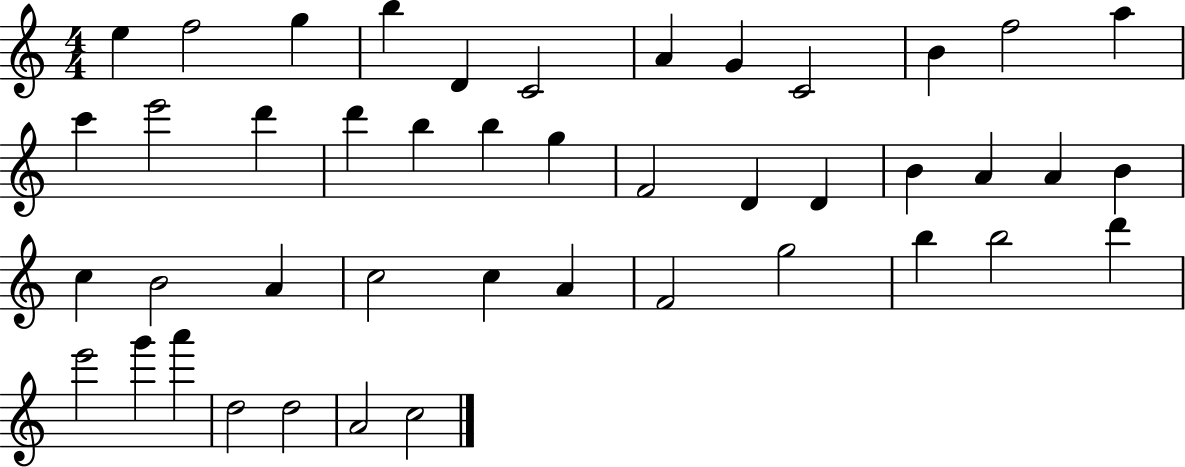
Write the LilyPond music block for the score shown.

{
  \clef treble
  \numericTimeSignature
  \time 4/4
  \key c \major
  e''4 f''2 g''4 | b''4 d'4 c'2 | a'4 g'4 c'2 | b'4 f''2 a''4 | \break c'''4 e'''2 d'''4 | d'''4 b''4 b''4 g''4 | f'2 d'4 d'4 | b'4 a'4 a'4 b'4 | \break c''4 b'2 a'4 | c''2 c''4 a'4 | f'2 g''2 | b''4 b''2 d'''4 | \break e'''2 g'''4 a'''4 | d''2 d''2 | a'2 c''2 | \bar "|."
}